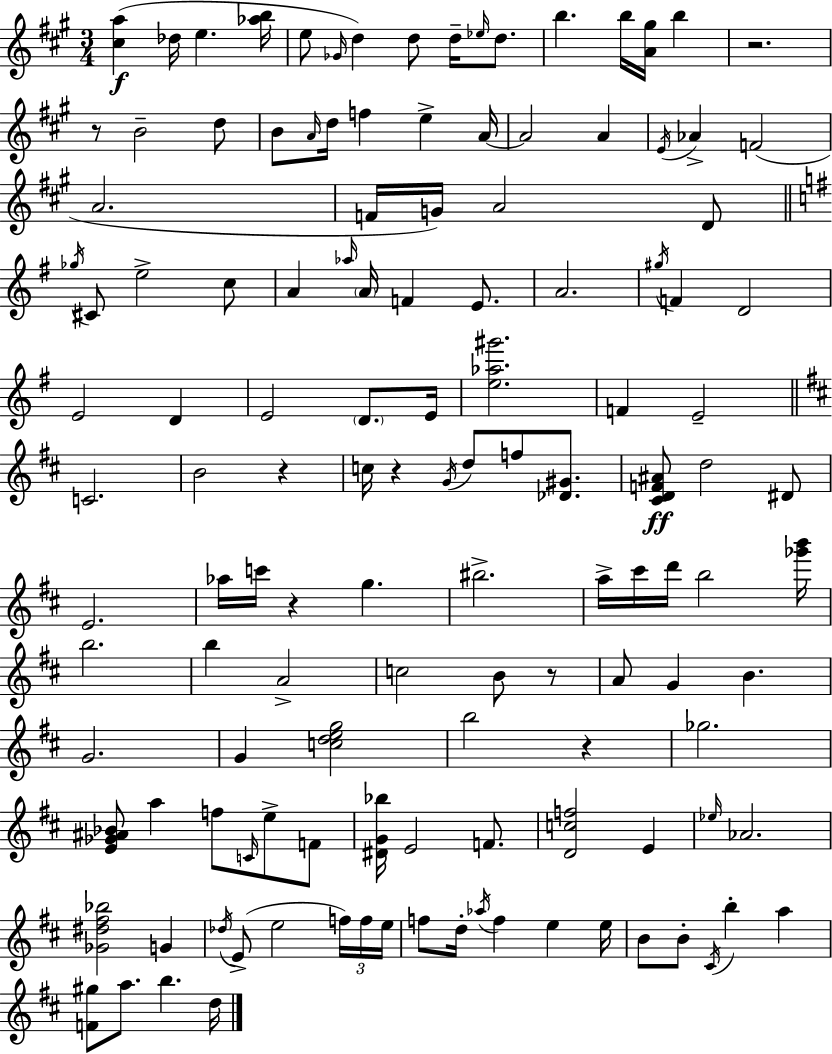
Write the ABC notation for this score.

X:1
T:
M:3/4
L:1/8
K:A
(!f![ca]2 _d/2 e3 [_ab]/2 | e {_G/2} d2) d !tenuto!d/2 {_e/2} d3/2 | b3 b/2 [Ag]/2 b2 | z6 |
z !tenuto!B4 d | B {A/2} d/2 =f2 !accent!e2 A/2- | A4 A2 | {/E/2} !accent!_A2 (=F4 |
A6 | =F/2 =G/2) A4 D ||
K:Em
{/_g/2} ^C !accent!e4 =c | A2 {_a/2} =A/2 =F2 E3/2 | A6 | {/^g/2} =F2 D4 |
E4 D2 | E4 D3/2 E/2 | [e_a^g']6 | =F2 !tenuto!E4 ||
K:Bm
=C6 | B4 z2 | =c/2 z2 {/G/2} d =f [_D^G]3/2 | !ff![CD=F^A] d4 ^D |
E6 | _a/2 =c'/2 z2 g3 | !accent!^b6 | !accent!a/2 c'/2 d'/2 b4 [_g'b']/2 |
b6 | b2 !accent!A4 | =c4 B z | A G2 B3 |
G6 | G2 [=cdeg]4 | b4 z2 | _g6 |
[E_G^A_B] =a2 =f {=C/2} !accent!e =F | [^DG_b]/2 E4 =F3/2 | [D=c=f]4 E2 | {_e/2} _A6 |
[_G^df_b]4 =G2 | {/_d/2} (!accent!E e4 (3=f/2) =f/2 e/2 | =f .d/2 {/_a/2} =f2 e2 e/2 | B .B {/C/2} .b2 a2 |
[=F^g] a3/2 b3 d/2 |]